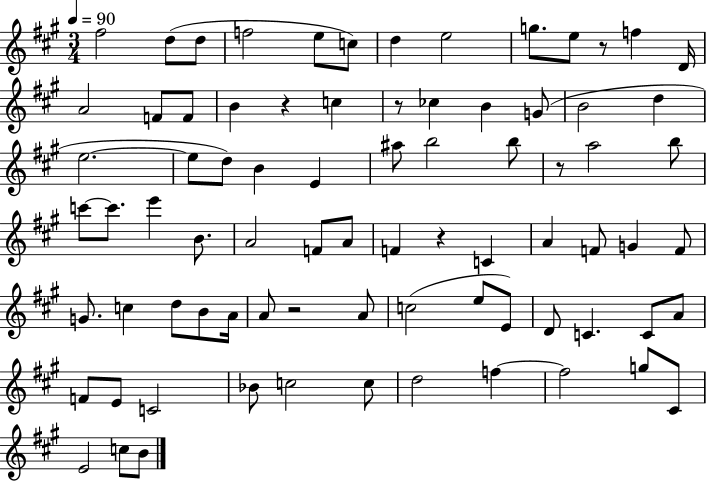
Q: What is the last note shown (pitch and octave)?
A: B4